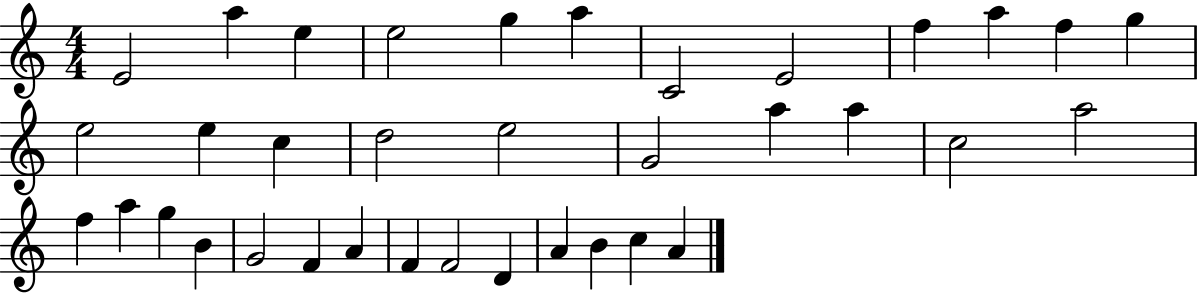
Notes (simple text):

E4/h A5/q E5/q E5/h G5/q A5/q C4/h E4/h F5/q A5/q F5/q G5/q E5/h E5/q C5/q D5/h E5/h G4/h A5/q A5/q C5/h A5/h F5/q A5/q G5/q B4/q G4/h F4/q A4/q F4/q F4/h D4/q A4/q B4/q C5/q A4/q